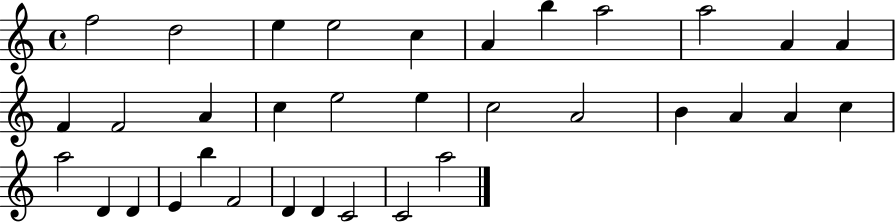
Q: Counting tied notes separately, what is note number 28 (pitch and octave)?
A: B5